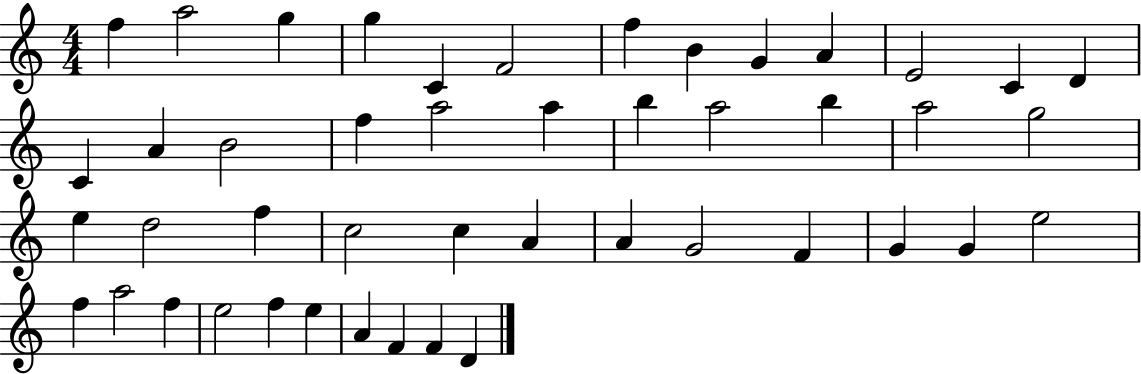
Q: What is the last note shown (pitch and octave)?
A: D4